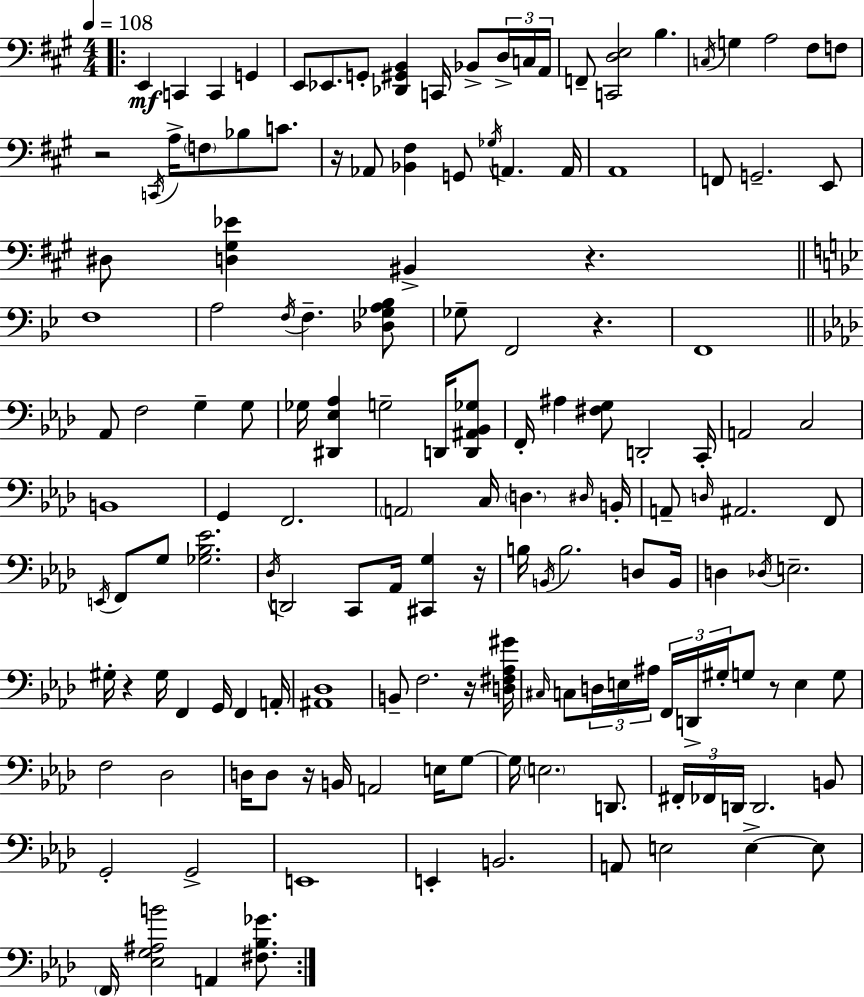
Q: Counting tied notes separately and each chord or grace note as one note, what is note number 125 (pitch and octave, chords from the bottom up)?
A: F#2